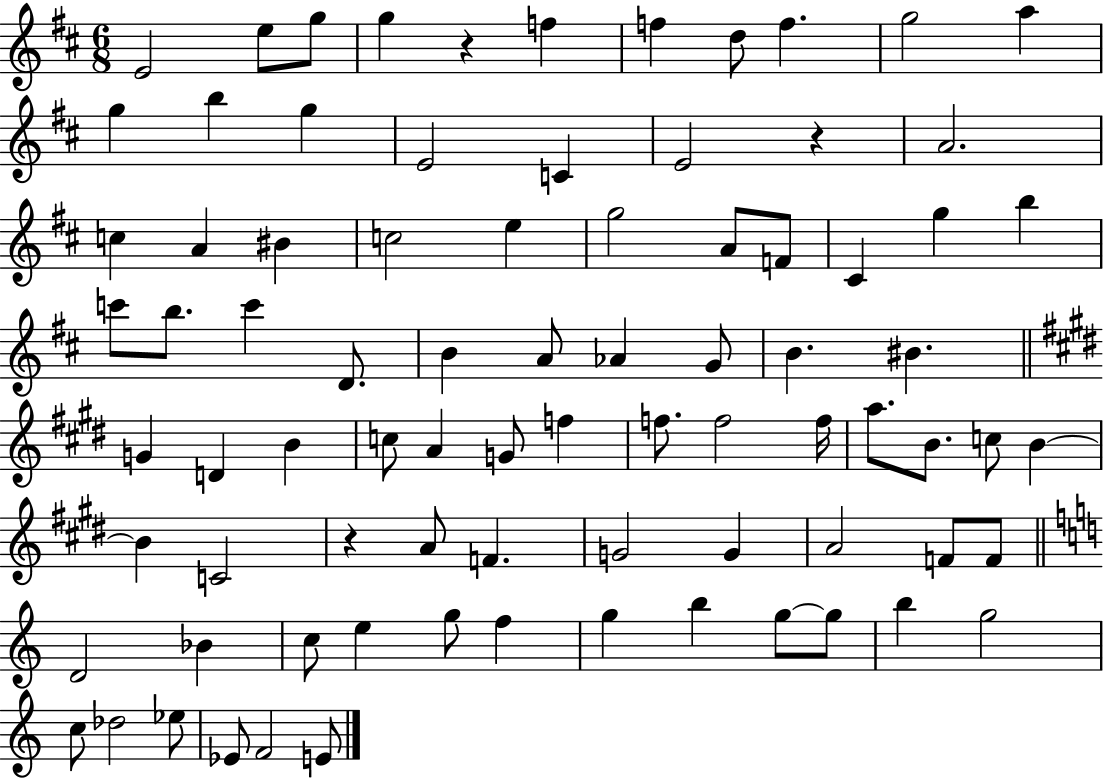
E4/h E5/e G5/e G5/q R/q F5/q F5/q D5/e F5/q. G5/h A5/q G5/q B5/q G5/q E4/h C4/q E4/h R/q A4/h. C5/q A4/q B#4/q C5/h E5/q G5/h A4/e F4/e C#4/q G5/q B5/q C6/e B5/e. C6/q D4/e. B4/q A4/e Ab4/q G4/e B4/q. B#4/q. G4/q D4/q B4/q C5/e A4/q G4/e F5/q F5/e. F5/h F5/s A5/e. B4/e. C5/e B4/q B4/q C4/h R/q A4/e F4/q. G4/h G4/q A4/h F4/e F4/e D4/h Bb4/q C5/e E5/q G5/e F5/q G5/q B5/q G5/e G5/e B5/q G5/h C5/e Db5/h Eb5/e Eb4/e F4/h E4/e